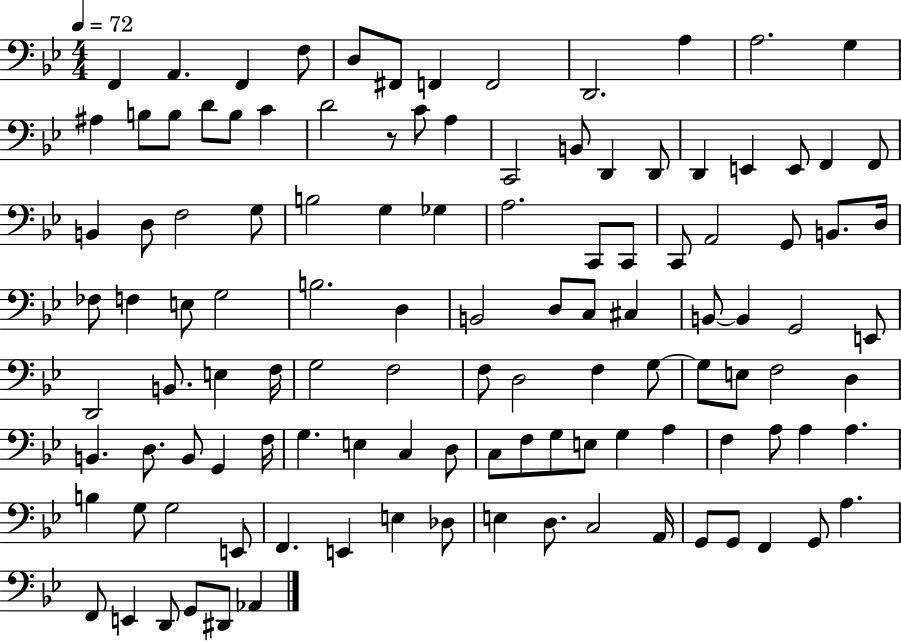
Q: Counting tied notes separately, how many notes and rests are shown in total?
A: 116